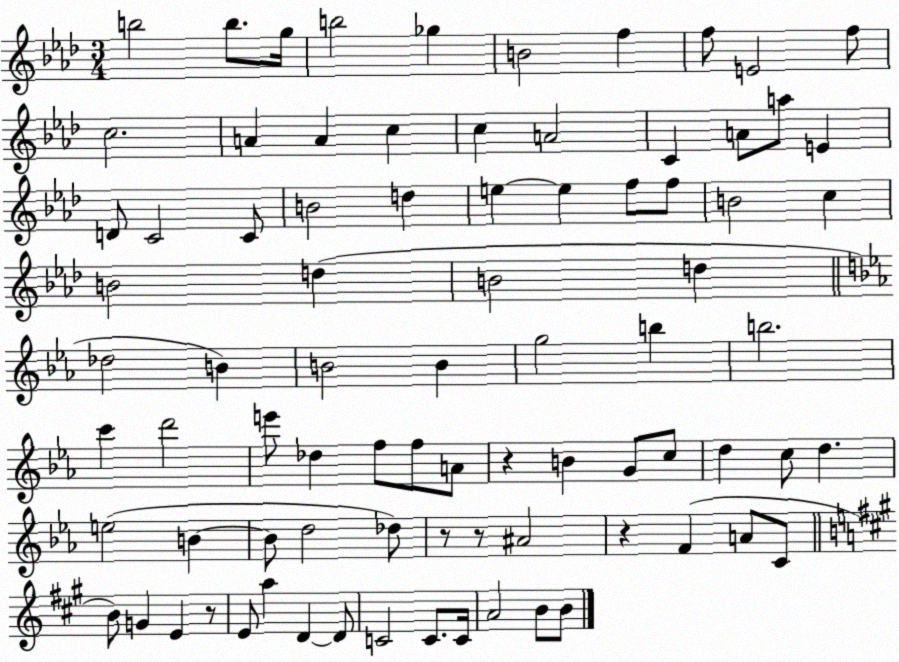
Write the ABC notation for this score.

X:1
T:
M:3/4
L:1/8
K:Ab
=b4 =b3/2 g/2 | =b4 _g2 | =B4 f2 | f =E4 f |
c6 | =A2 =A2 c2 | c2 =A4 | C2 =A =a =E2 |
=D C4 C | =B4 =d2 | =e2- =e2 f f | =B4 c2 |
=B4 (=d2 | =B4 =d2 ||
K:Eb
_d4 =B2) | =B4 =B2 | g4 =b2 | =b6 |
c'2 d'4 | =e' _d2 f f =A | z2 =B2 G c | d2 c d3 |
(=e4 =B2- | =B d4 _d) | z z ^A4 | z2 (F2 =A C ||
K:A
B) =G2 E2 z | E a2 D2- D | =C4 =C3/2 =C/2 | A4 B B |]